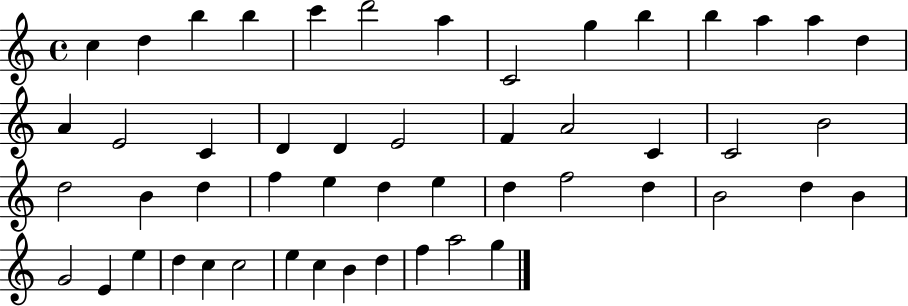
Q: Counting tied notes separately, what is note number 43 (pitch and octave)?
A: C5